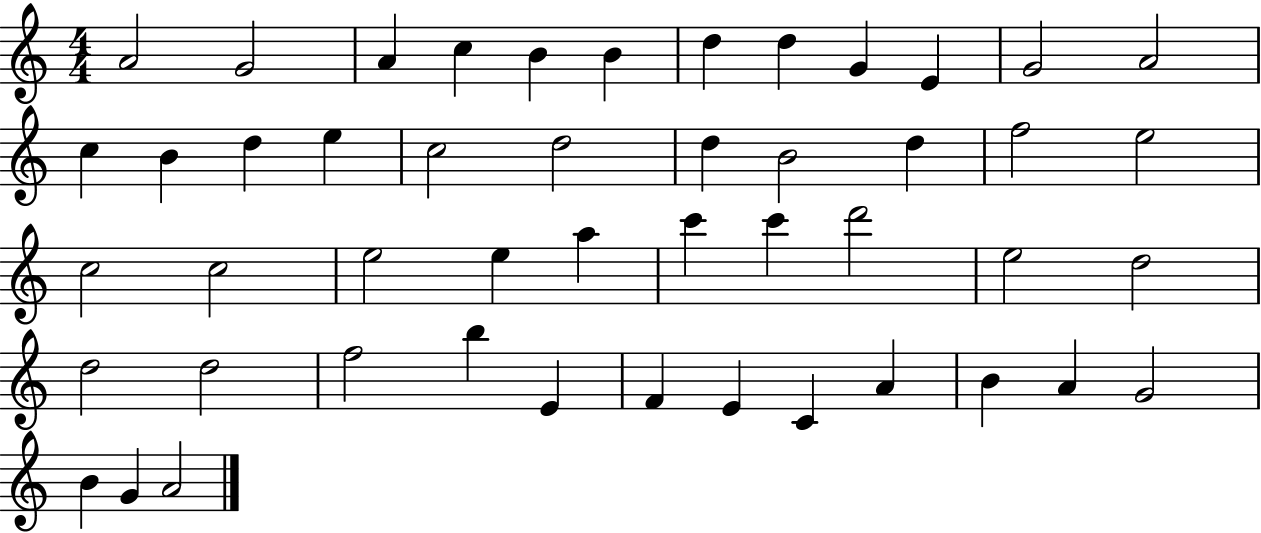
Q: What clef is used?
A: treble